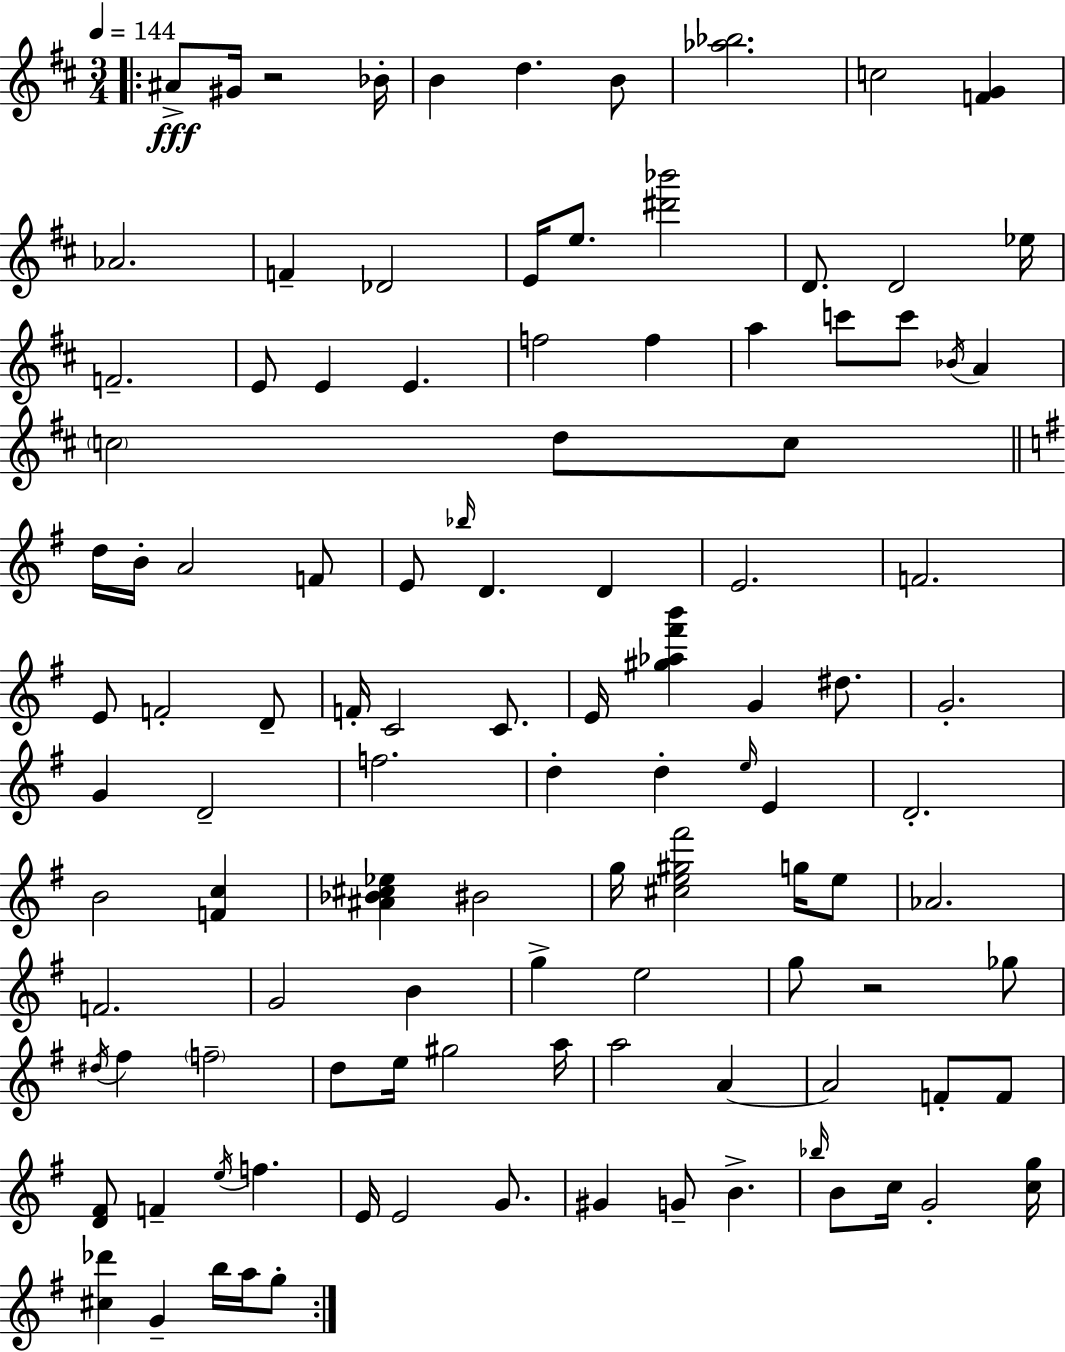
X:1
T:
M:3/4
L:1/8
Q:1/4=144
K:D
|: !fff!!accent!^A ^G/2 z4 ._B/2 | B2 d3 B | [_a_b]6 | =c4 [=FG]2 |
_A6 | !tenuto!=F2 _D4 | E/2 e3/2 [^d'_b']4 | D3/2 D4 _e/2 |
!tenuto!=F6 | E E2 E3 | =f4 =f2 | a2 =c' =c' {/_B/2} A2 |
=c4 d =c ||
K:G
d/2 .B/2 A4 =F | E {_b/2} D3 D2 | E6 | =F6 |
E .=F4 !tenuto!D | .=F/2 C4 C3/2 | E/2 [^g_af'b']2 =G2 ^d3/2 | .G6 |
G2 !tenuto!D4 | =f6 | .d2 .d2 {e/2} E2 | .D6 |
B4 [=Fc]2 | [^A_B^c_e]2 ^B4 | g/2 [^ce^gf']4 =g/2 e | _A6 |
=F6 | G4 B2 | !accent!g2 e4 | g z4 _g |
{/^d/2} f2 !tenuto!=f4 | d e/2 ^g4 a/2 | a4 A2- | A4 .=F =F |
[DF] !tenuto!=F2 {/e/2} =f3 | E/2 E4 G3/2 | ^G2 !tenuto!=G !accent!B3 | {_b/2} =B c/2 .G4 [cg]/2 |
[^c_d']2 !tenuto!G2 b/2 a/2 .g :|